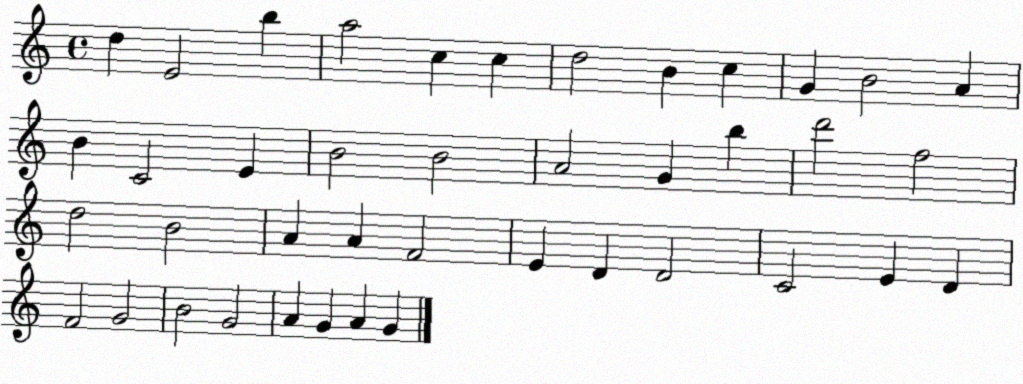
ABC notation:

X:1
T:
M:C
L:1/8
K:C
d2 E4 b2 | a4 c2 c2 | d4 B2 c2 | G2 B4 A2 |
B2 C4 E2 | B4 B4 | A4 G2 b2 | d'4 f4 |
d4 B4 | A2 A2 F4 | E2 D2 D4 | C4 E2 D2 |
F4 G4 | B4 G4 | A2 G2 A2 G2 |]